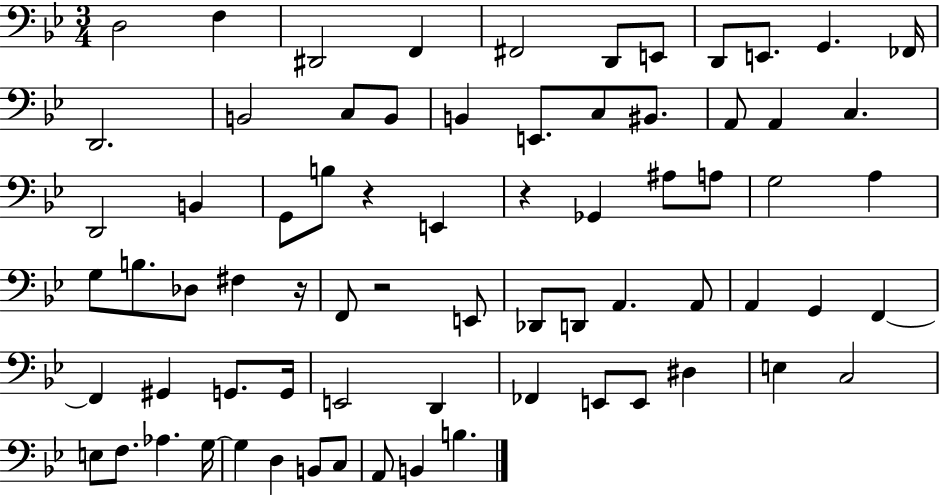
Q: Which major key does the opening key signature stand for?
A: Bb major